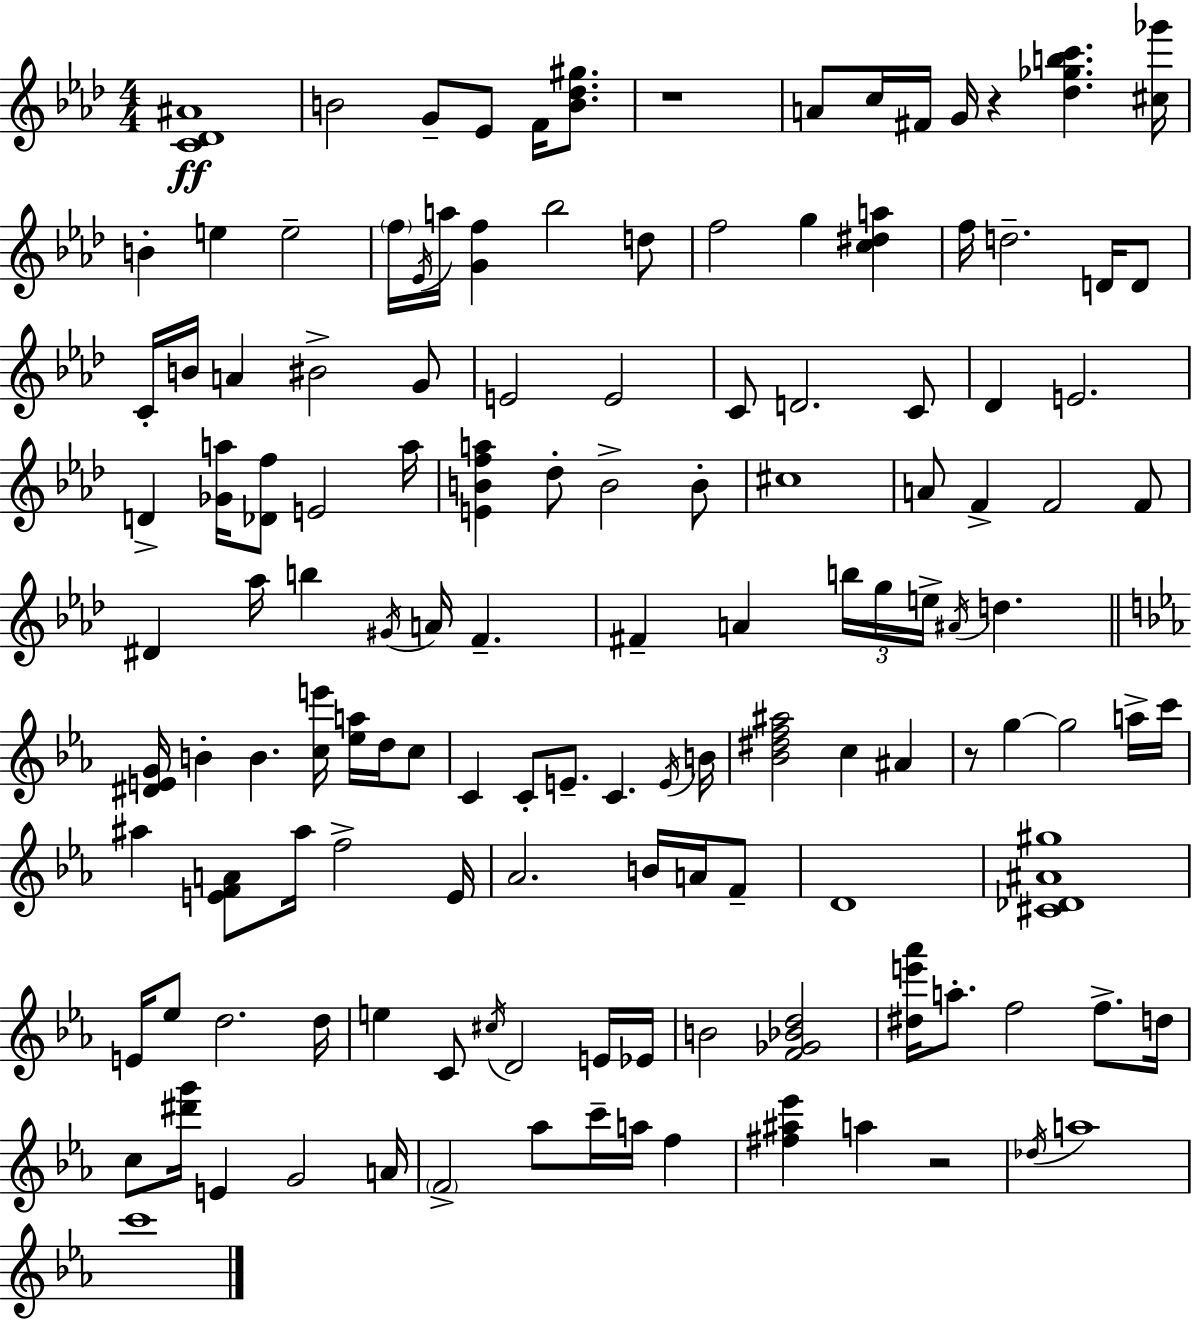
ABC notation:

X:1
T:
M:4/4
L:1/8
K:Ab
!ff![CD^A]8 | =B4 !tenuto!G E F/2 [=Bd^g]3/2 | z8 | =A c/2 ^F/2 G/2 z2 [d_g=bc']3 [^c_g']/2 |
.=B2 =e2 !tenuto!=e4 | f/2 {/E/2} =a/2 [Gf]2 b4 =d | f4 g2 [c^d=a]2 | f/2 !tenuto!=d6 =D/2 =D |
.C/2 =B/2 =A2 !accent!^B4 G | =E4 =E4 | C =D6 C | D2 =E6 |
!accent!=D2 [_G=a]/2 [_Df] =E4 =a/2 | [=E=Bf=a]2 .d !accent!=B4 .=B | ^c8 | =A !accent!F2 F4 F |
^D2 a/2 =b2 {/^G/2} =A/2 !tenuto!F3 | !tenuto!^F2 =A2 (3=b/2 g/2 !accent!=e/2 {/^A/2} =d3 ||
K:Eb
[^D=EG]/2 .=B2 =B3 [c=e']/2 [_e=a]/2 =d/2 c | C2 .C !tenuto!=E3/2 C3 {/=E/2} =B/2 | [B^df^a]4 c2 ^A2 | z g2- g4 !accent!=a/2 c'/2 |
^a2 [=EF=A] ^a/2 !accent!f4 =E/2 | A6 =B/2 =A/2 !tenuto!F | D8 | [^C_D^A^g]8 |
=E/2 _e d6 d/2 | =e2 C {/^c/2} D4 =E/2 _E/2 | =B4 [F_G_Bd]4 | [^d=e'a']/2 .=a3/2 f4 !accent!f3/2 =d/2 |
c [^d'g']/2 =E2 G4 =A/2 | !accent!F4 a !tenuto!c'/2 =a/2 f2 | [^f^ae']2 =a2 z4 | {/_d/2} =a8 |
c'8 |]